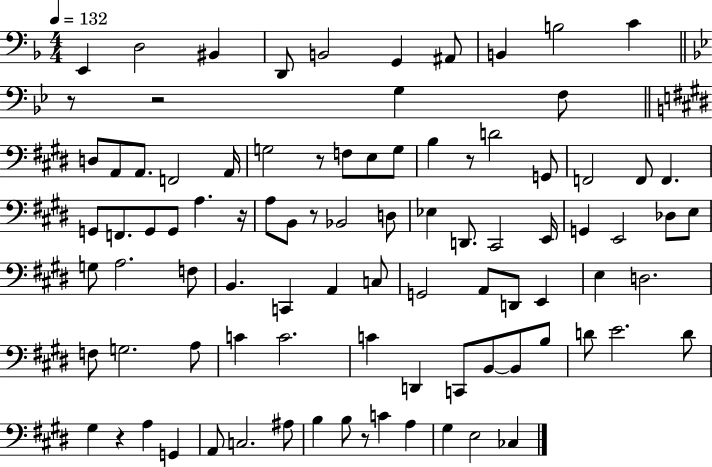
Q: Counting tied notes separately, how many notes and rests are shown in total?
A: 92